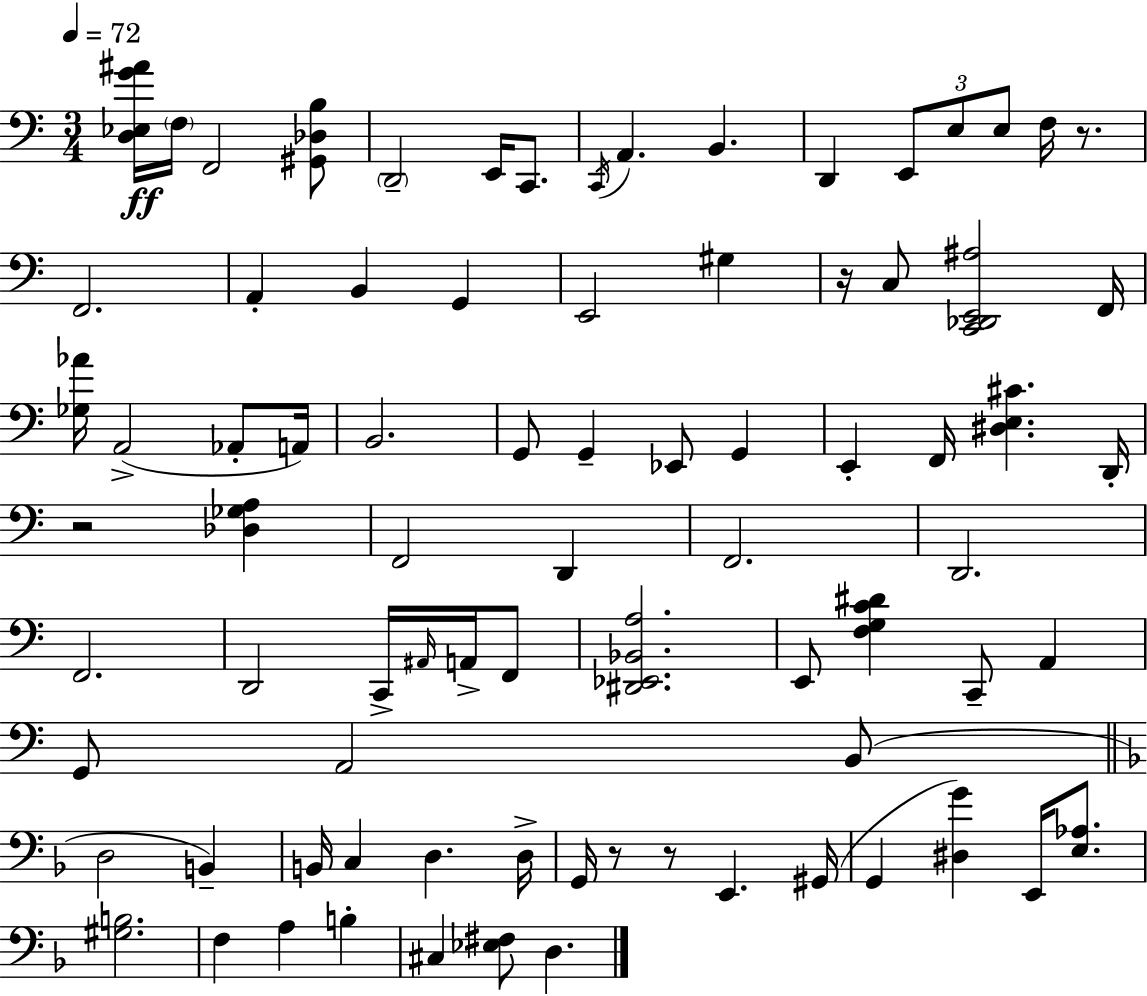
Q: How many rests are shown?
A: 5